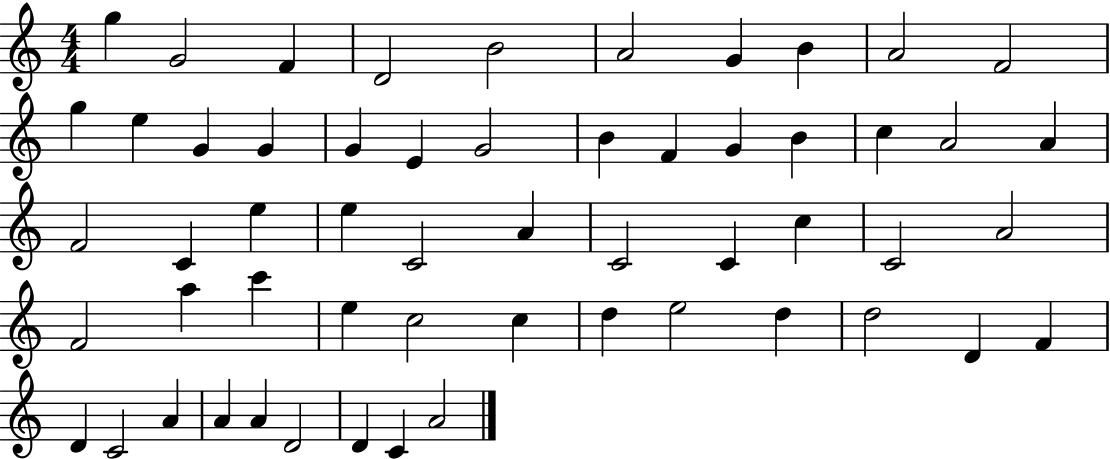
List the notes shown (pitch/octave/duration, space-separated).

G5/q G4/h F4/q D4/h B4/h A4/h G4/q B4/q A4/h F4/h G5/q E5/q G4/q G4/q G4/q E4/q G4/h B4/q F4/q G4/q B4/q C5/q A4/h A4/q F4/h C4/q E5/q E5/q C4/h A4/q C4/h C4/q C5/q C4/h A4/h F4/h A5/q C6/q E5/q C5/h C5/q D5/q E5/h D5/q D5/h D4/q F4/q D4/q C4/h A4/q A4/q A4/q D4/h D4/q C4/q A4/h